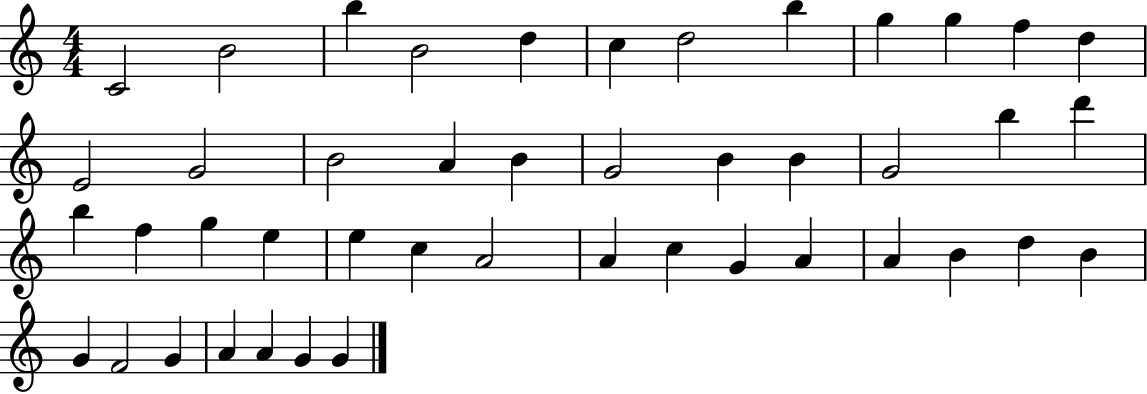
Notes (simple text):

C4/h B4/h B5/q B4/h D5/q C5/q D5/h B5/q G5/q G5/q F5/q D5/q E4/h G4/h B4/h A4/q B4/q G4/h B4/q B4/q G4/h B5/q D6/q B5/q F5/q G5/q E5/q E5/q C5/q A4/h A4/q C5/q G4/q A4/q A4/q B4/q D5/q B4/q G4/q F4/h G4/q A4/q A4/q G4/q G4/q